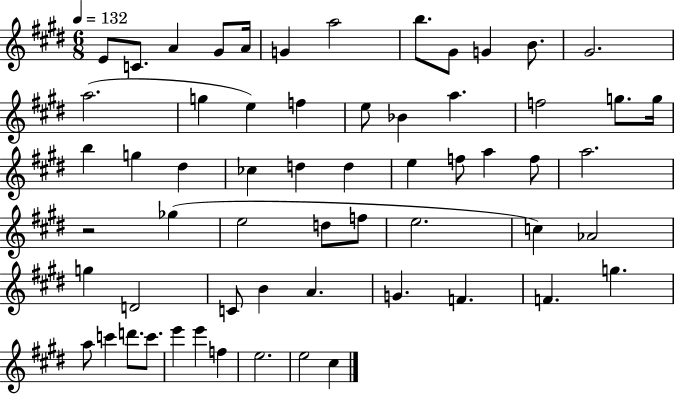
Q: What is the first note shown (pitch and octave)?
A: E4